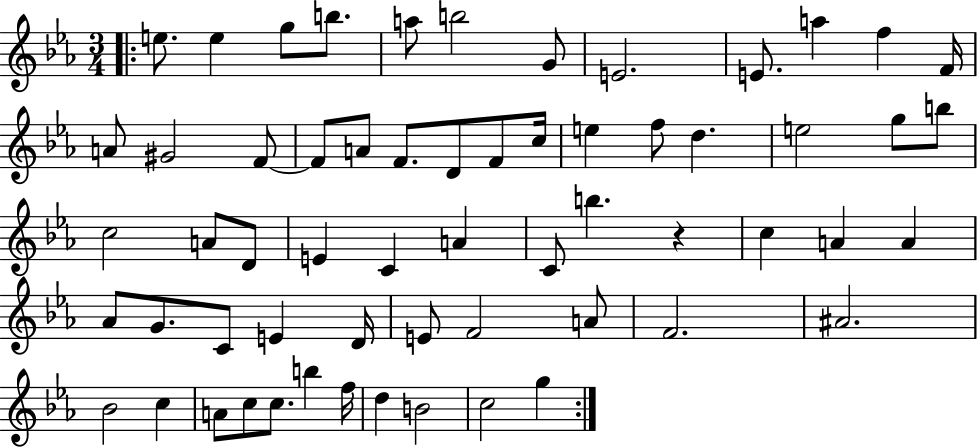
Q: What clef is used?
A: treble